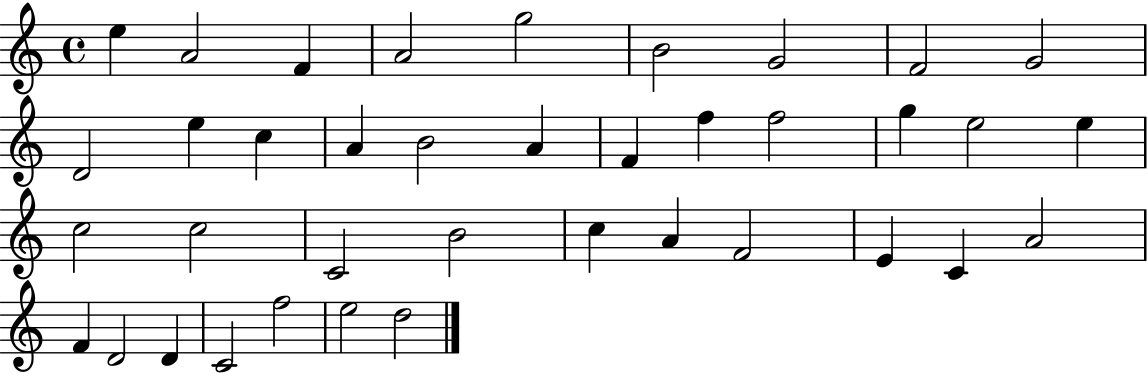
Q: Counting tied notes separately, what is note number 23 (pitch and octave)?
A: C5